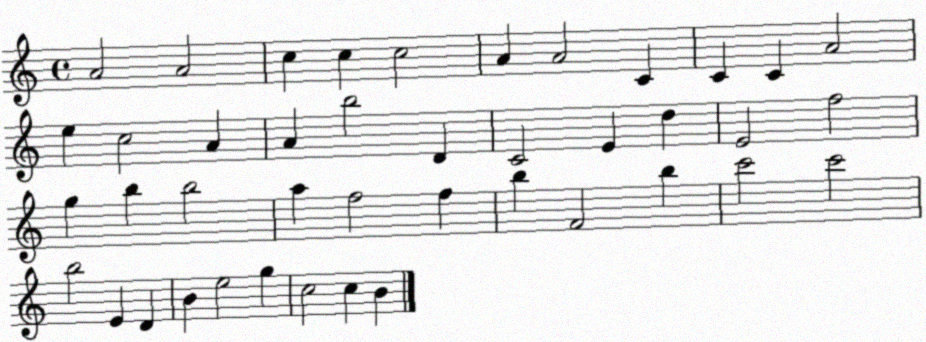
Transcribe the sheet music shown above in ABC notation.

X:1
T:
M:C
L:1/8
K:C
A4 A4 | c2 c2 c4 | A2 A4 C2 | C2 C2 A4 |
e2 c4 A2 | A2 b4 D2 | C4 E2 d2 | E4 f4 |
g2 b2 b4 | a2 f4 f2 | b2 F4 b2 | c'4 c'4 |
b4 E2 D2 | B2 e4 g2 | c4 c2 B2 |]